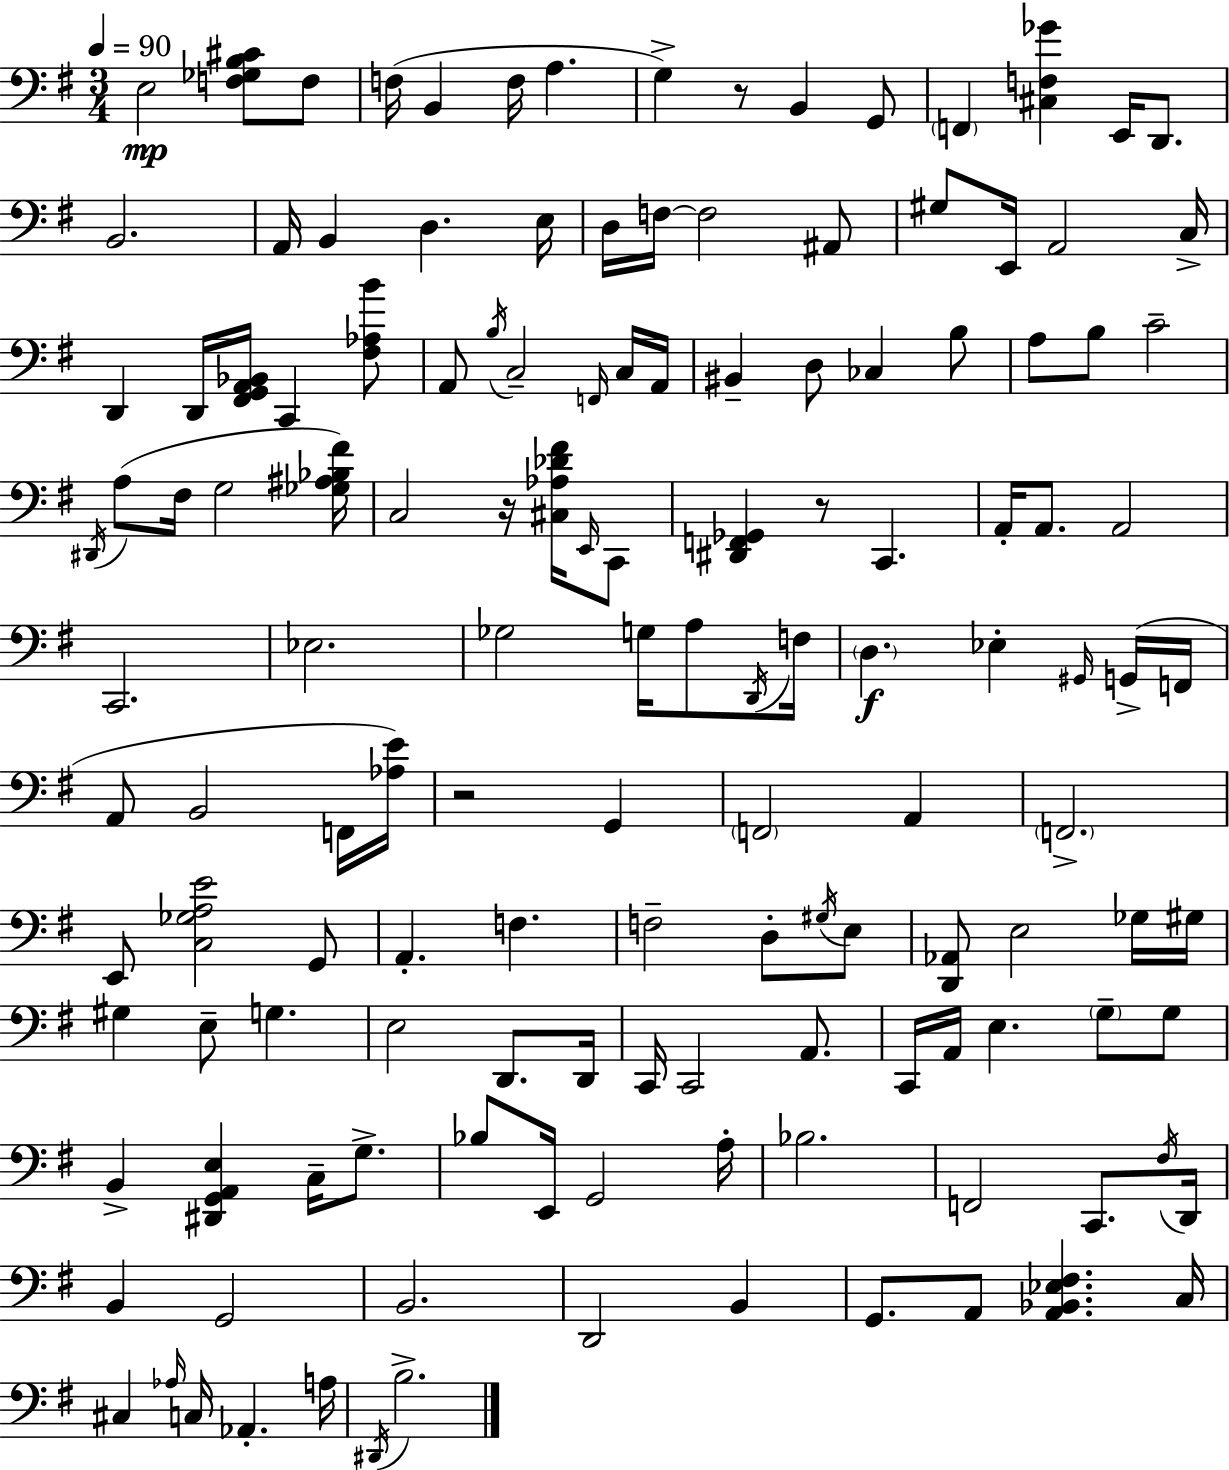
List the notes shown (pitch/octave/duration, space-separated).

E3/h [F3,Gb3,B3,C#4]/e F3/e F3/s B2/q F3/s A3/q. G3/q R/e B2/q G2/e F2/q [C#3,F3,Gb4]/q E2/s D2/e. B2/h. A2/s B2/q D3/q. E3/s D3/s F3/s F3/h A#2/e G#3/e E2/s A2/h C3/s D2/q D2/s [F#2,G2,A2,Bb2]/s C2/q [F#3,Ab3,B4]/e A2/e {B3/s} C3/h {F2/s} C3/s A2/s B#2/q D3/e Cb3/q B3/e A3/e B3/e C4/h {D#2/s} A3/e F#3/s G3/h [Gb3,A#3,Bb3,F#4]/s C3/h R/s [C#3,Ab3,Db4,F#4]/s {E2/s} C2/e [D#2,F2,Gb2]/q R/e C2/q. A2/s A2/e. A2/h C2/h. Eb3/h. Gb3/h G3/s A3/e {D2/s} F3/s D3/q. Eb3/q {G#2/s} G2/s F2/s A2/e B2/h F2/s [Ab3,E4]/s R/h G2/q F2/h A2/q F2/h. E2/e [C3,Gb3,A3,E4]/h G2/e A2/q. F3/q. F3/h D3/e {G#3/s} E3/e [D2,Ab2]/e E3/h Gb3/s G#3/s G#3/q E3/e G3/q. E3/h D2/e. D2/s C2/s C2/h A2/e. C2/s A2/s E3/q. G3/e G3/e B2/q [D#2,G2,A2,E3]/q C3/s G3/e. Bb3/e E2/s G2/h A3/s Bb3/h. F2/h C2/e. {F#3/s} D2/s B2/q G2/h B2/h. D2/h B2/q G2/e. A2/e [A2,Bb2,Eb3,F#3]/q. C3/s C#3/q {Ab3/s} C3/s Ab2/q. A3/s {D#2/s} B3/h.